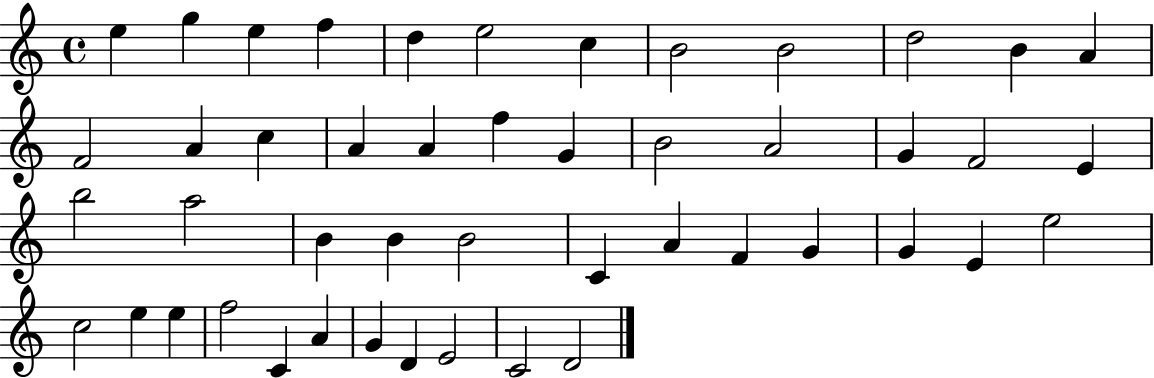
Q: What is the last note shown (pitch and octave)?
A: D4